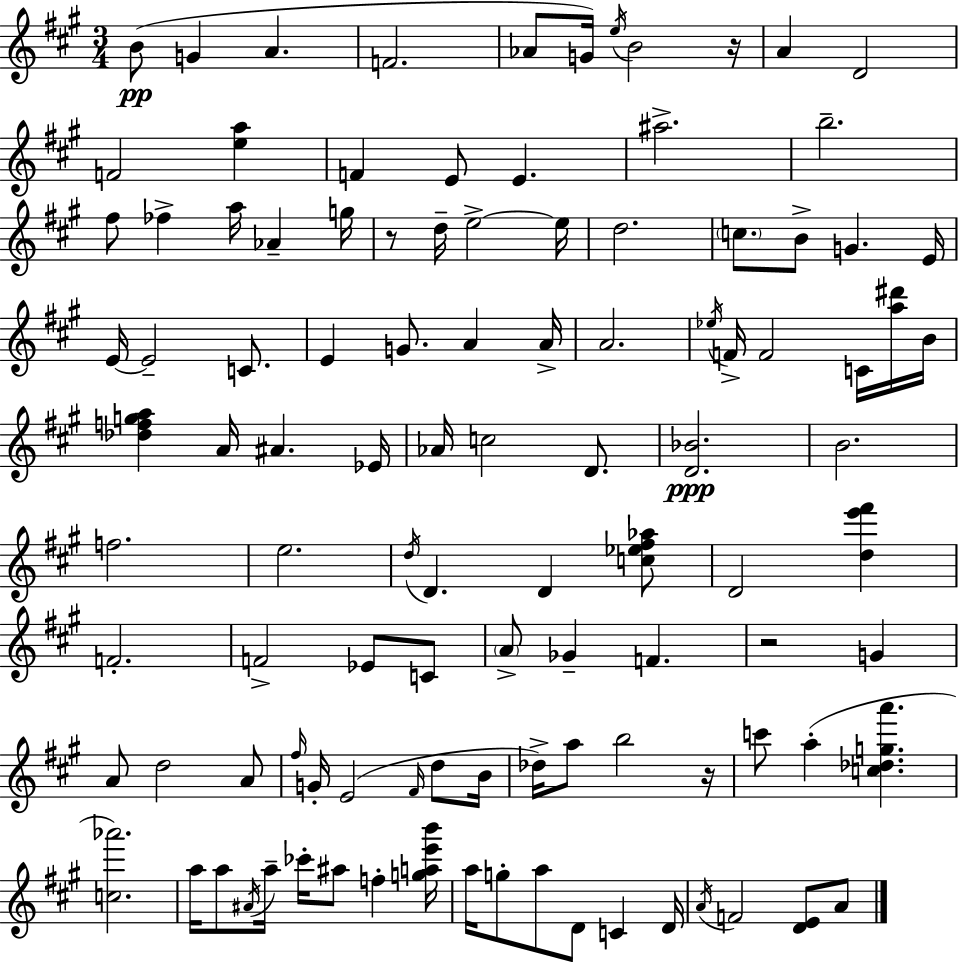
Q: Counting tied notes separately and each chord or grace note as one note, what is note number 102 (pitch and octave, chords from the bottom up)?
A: [D4,E4]